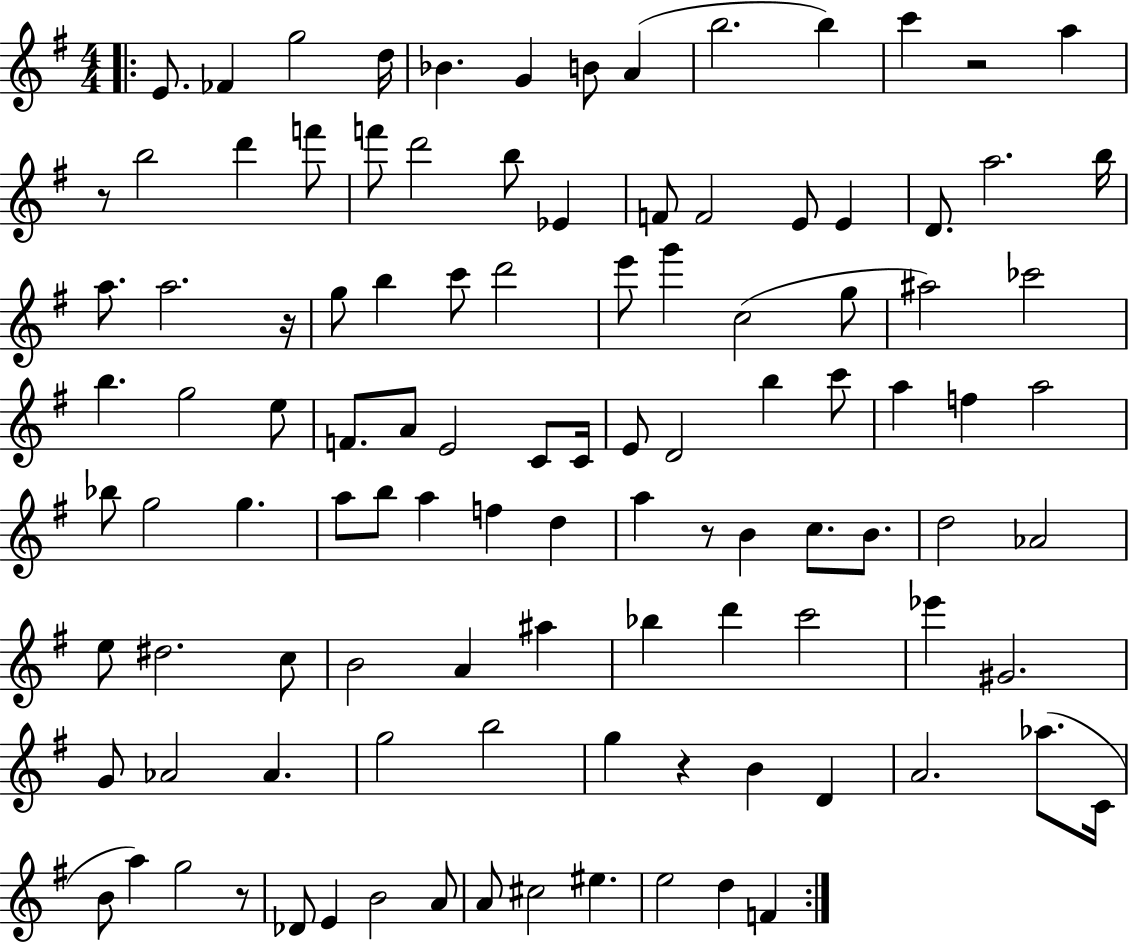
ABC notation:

X:1
T:
M:4/4
L:1/8
K:G
|: E3/2 _F2 g4 d/2 | _B3 G2 =B (A2 | b6 b2) | c'2 z4 a2 |
z b4 d'2 =f' | =f' d'4 b _E2 | =F =F4 E E2 | D3/2 a6 b/2 |
a3/2 a6 z/2 | g b2 c' d'4 | e' g'2 (c4 g | ^a4) _c'4 |
b3 g4 e | =F3/2 A E4 C C/2 | E D4 b2 c' | a2 =f2 a4 |
_b g4 g3 | a b a2 =f2 d2 | a2 z B2 c3/2 B3/2 | d4 _A4 |
e ^d6 c | B4 A2 ^a2 | _b2 d'2 c'4 | _e'2 ^G6 |
G _A4 _A3 | g4 b4 | g2 z2 B2 D2 | A6 (_a3/2 C/2 |
B a2) g4 z | _D E2 B4 A | A ^c4 ^e3 | e4 d2 =F2 :|